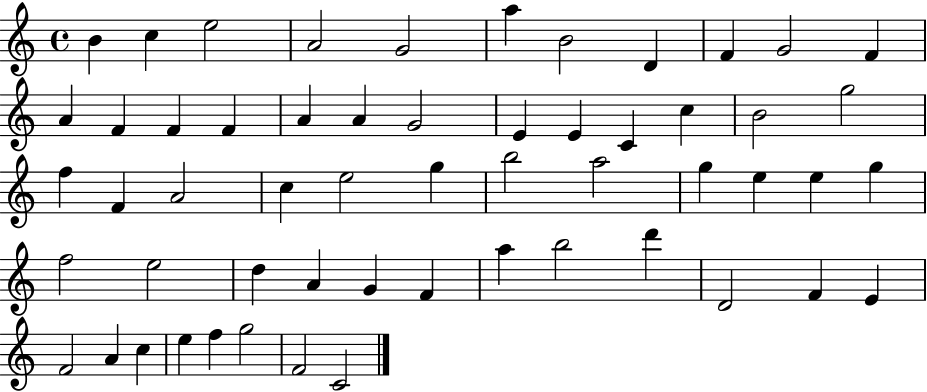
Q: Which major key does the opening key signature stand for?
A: C major